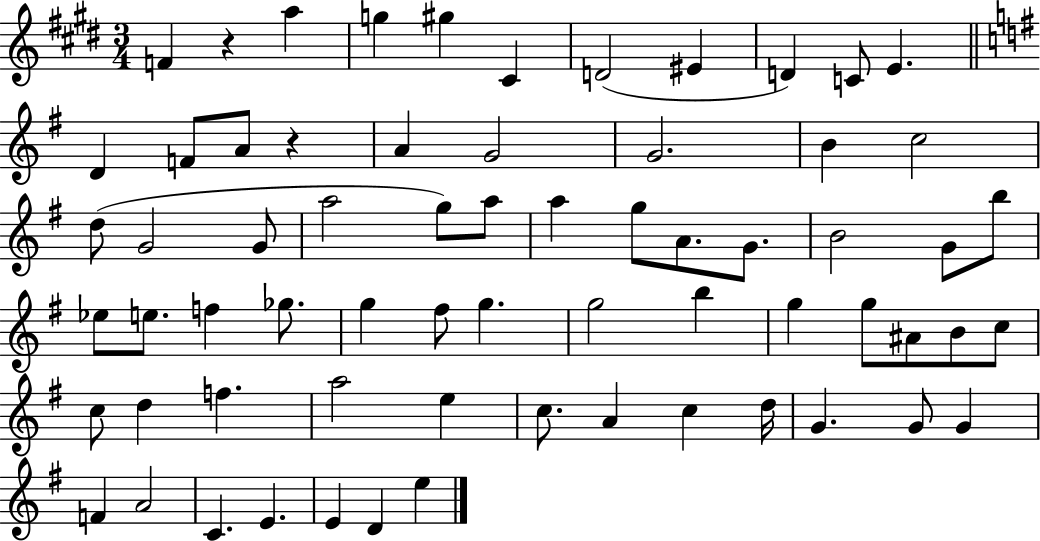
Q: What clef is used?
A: treble